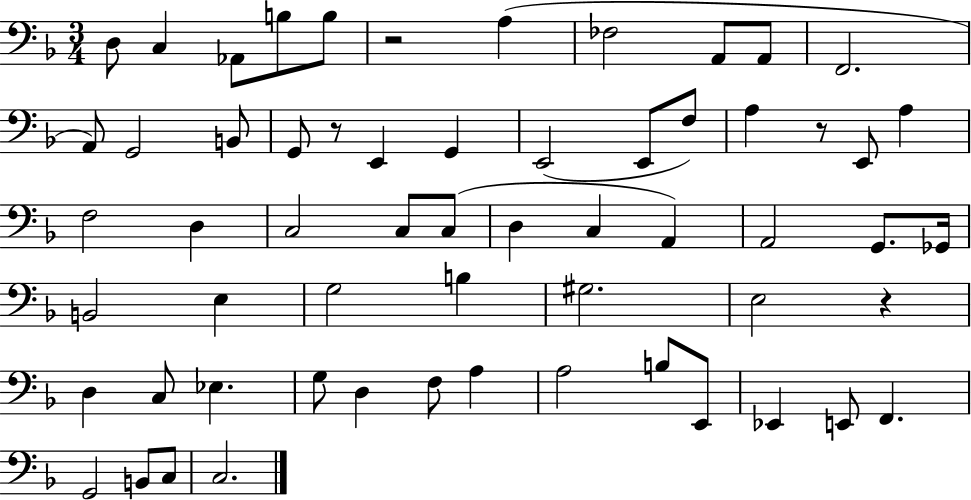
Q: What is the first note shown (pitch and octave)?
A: D3